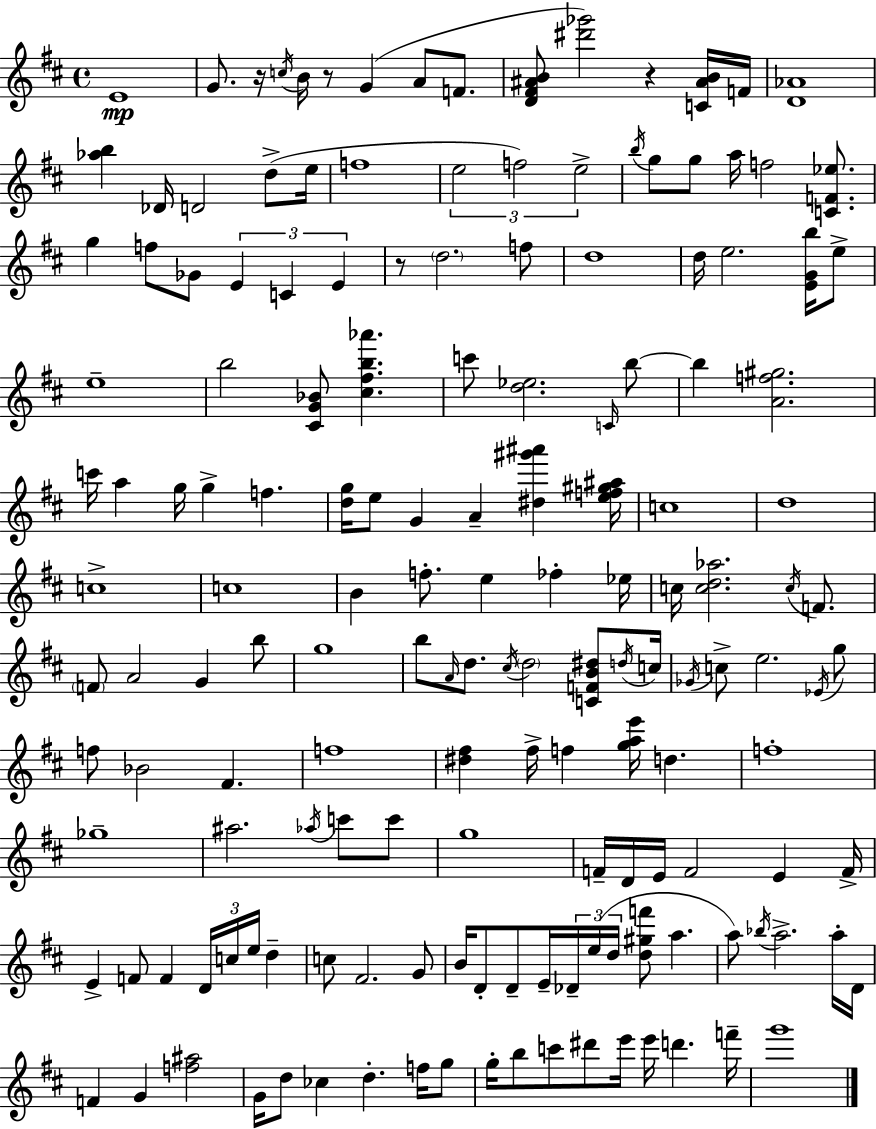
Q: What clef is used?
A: treble